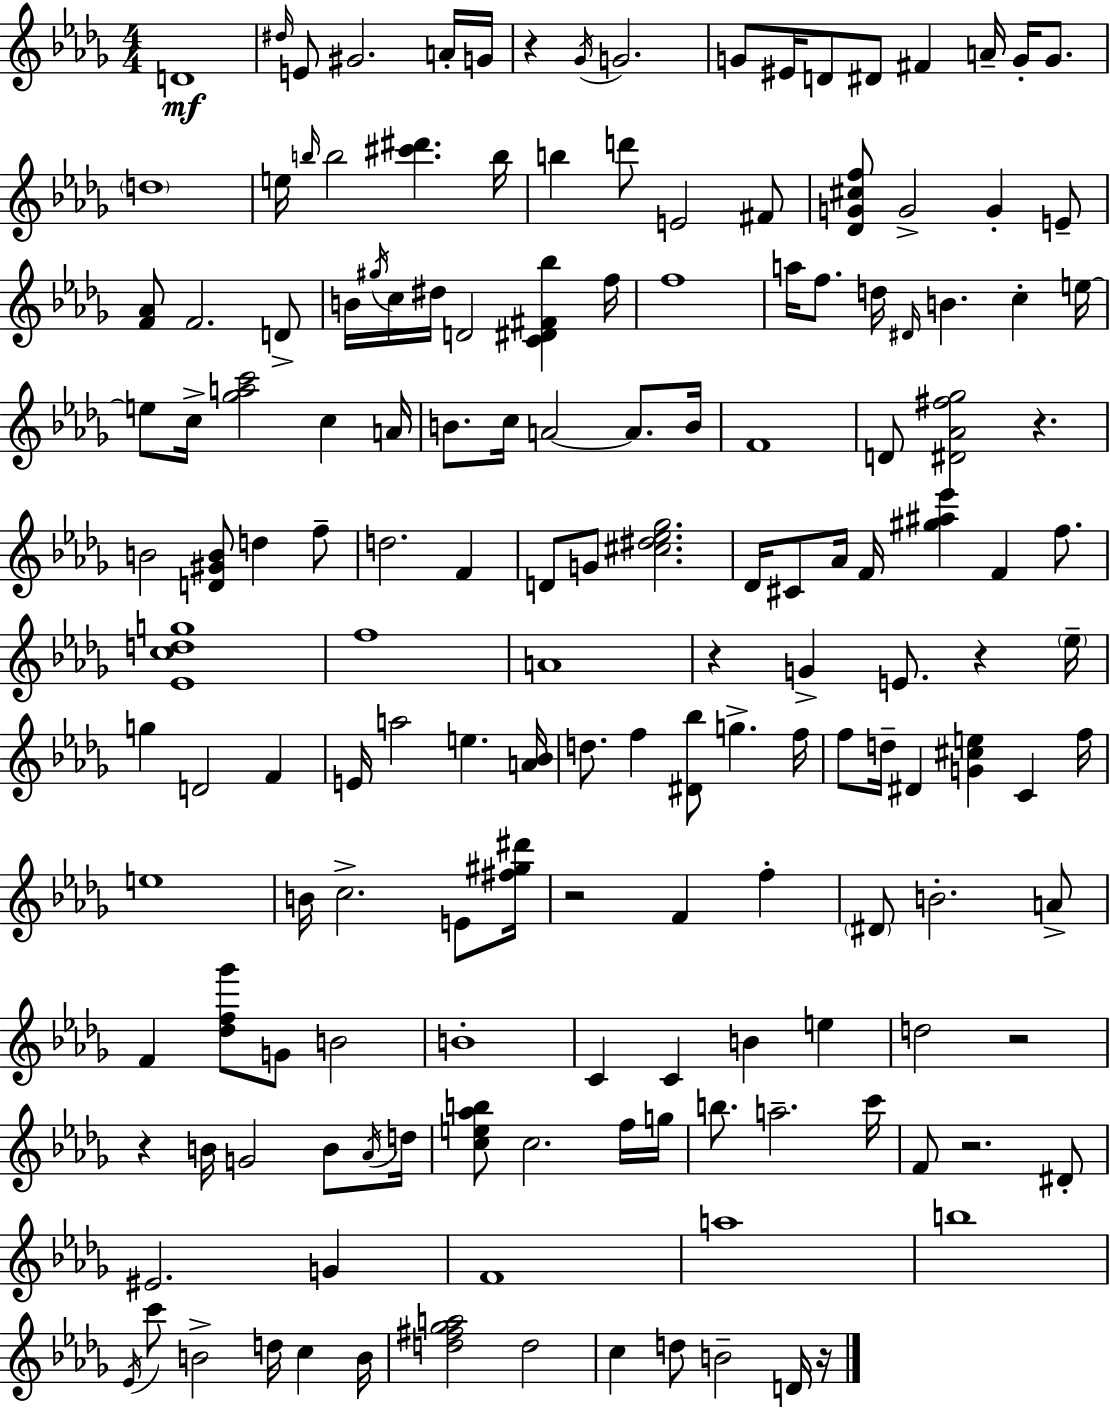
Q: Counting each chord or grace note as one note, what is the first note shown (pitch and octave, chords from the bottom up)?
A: D4